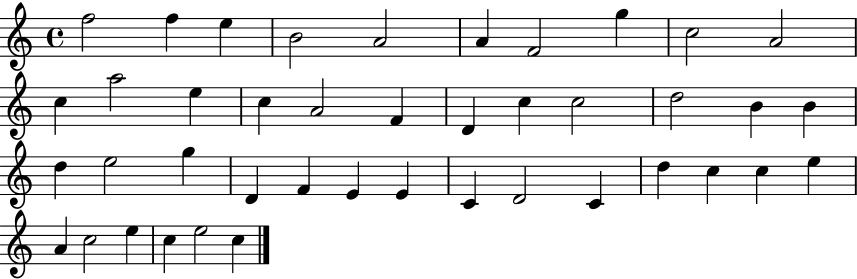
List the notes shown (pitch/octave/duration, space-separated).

F5/h F5/q E5/q B4/h A4/h A4/q F4/h G5/q C5/h A4/h C5/q A5/h E5/q C5/q A4/h F4/q D4/q C5/q C5/h D5/h B4/q B4/q D5/q E5/h G5/q D4/q F4/q E4/q E4/q C4/q D4/h C4/q D5/q C5/q C5/q E5/q A4/q C5/h E5/q C5/q E5/h C5/q